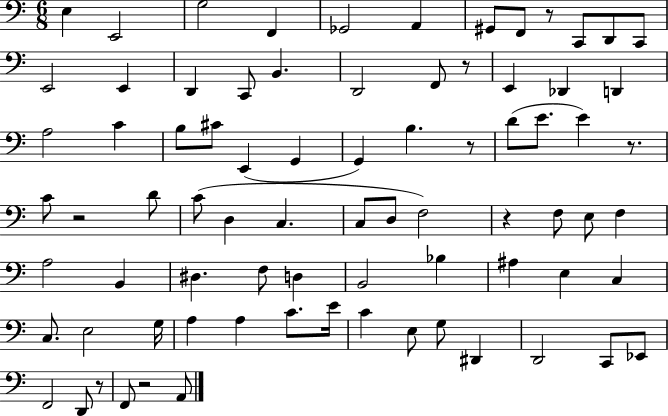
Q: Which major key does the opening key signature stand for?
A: C major